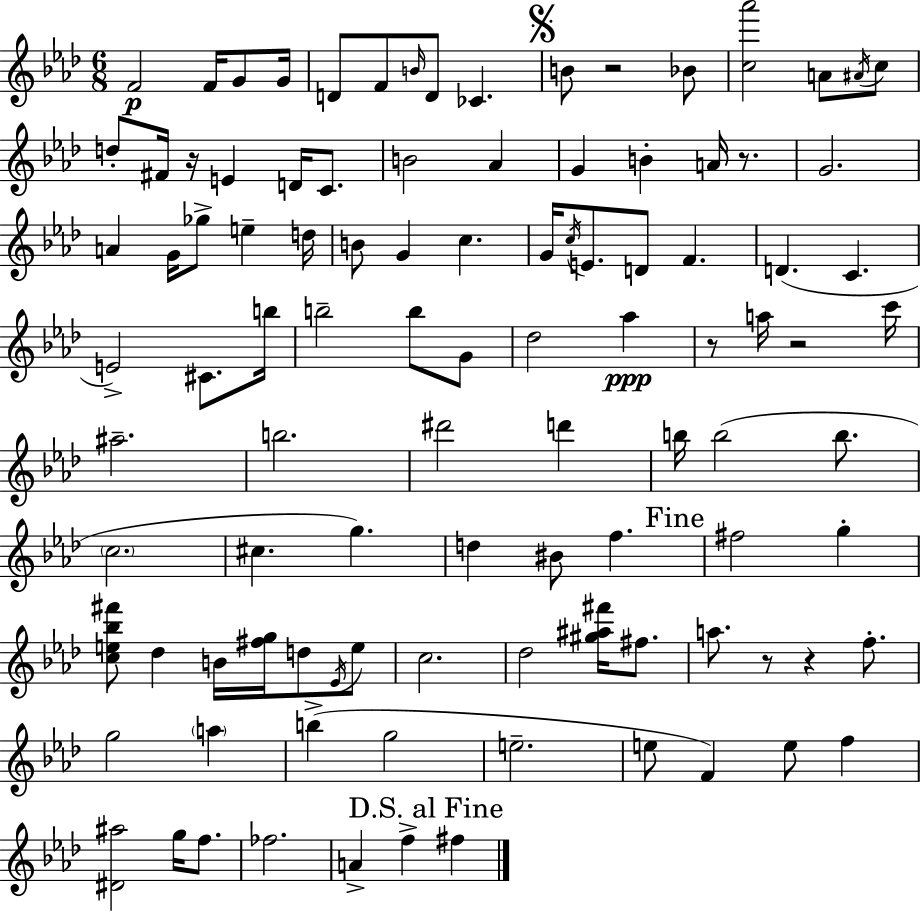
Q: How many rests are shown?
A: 7